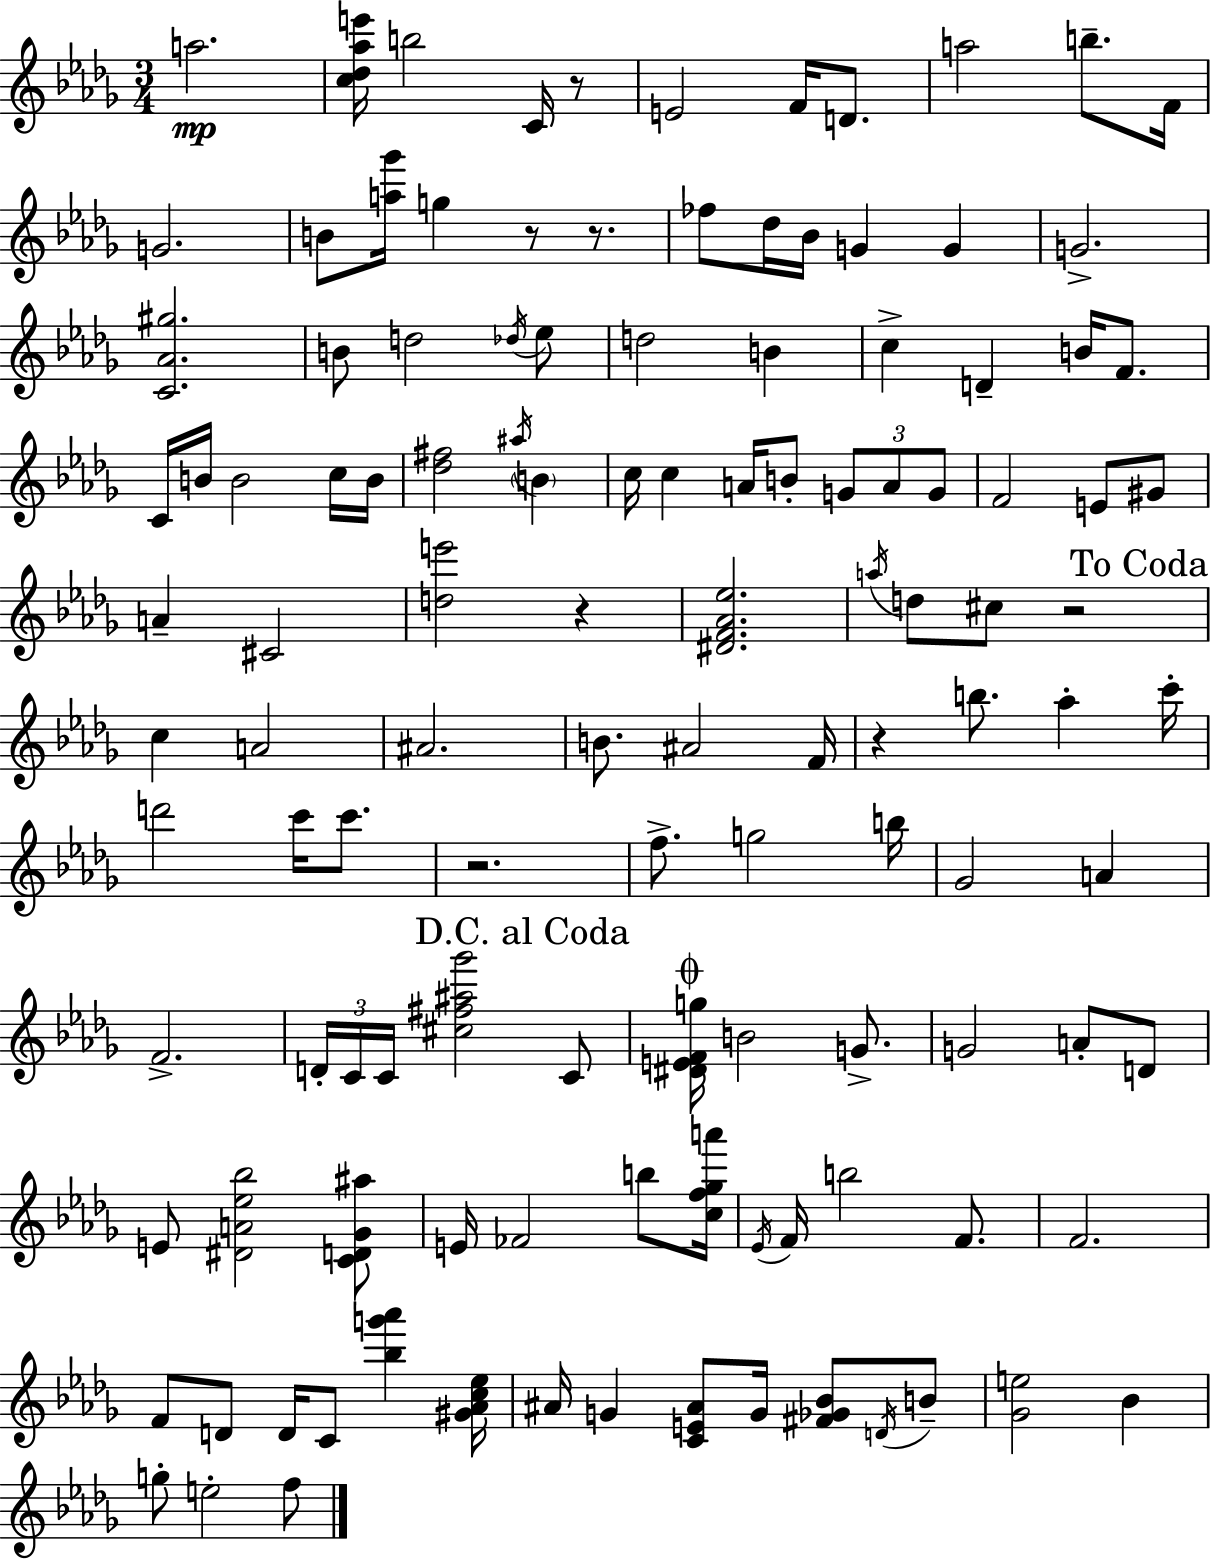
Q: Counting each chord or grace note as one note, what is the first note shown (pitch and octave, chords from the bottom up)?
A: A5